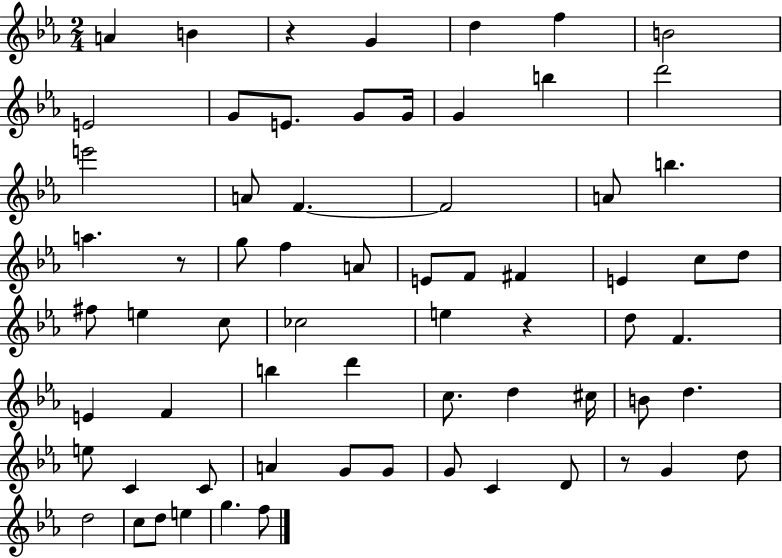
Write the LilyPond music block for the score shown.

{
  \clef treble
  \numericTimeSignature
  \time 2/4
  \key ees \major
  a'4 b'4 | r4 g'4 | d''4 f''4 | b'2 | \break e'2 | g'8 e'8. g'8 g'16 | g'4 b''4 | d'''2 | \break e'''2 | a'8 f'4.~ | f'2 | a'8 b''4. | \break a''4. r8 | g''8 f''4 a'8 | e'8 f'8 fis'4 | e'4 c''8 d''8 | \break fis''8 e''4 c''8 | ces''2 | e''4 r4 | d''8 f'4. | \break e'4 f'4 | b''4 d'''4 | c''8. d''4 cis''16 | b'8 d''4. | \break e''8 c'4 c'8 | a'4 g'8 g'8 | g'8 c'4 d'8 | r8 g'4 d''8 | \break d''2 | c''8 d''8 e''4 | g''4. f''8 | \bar "|."
}